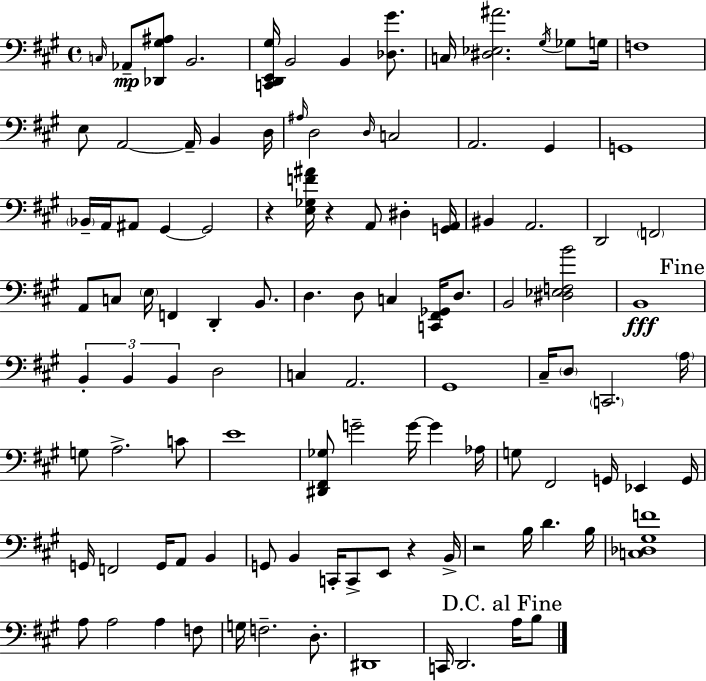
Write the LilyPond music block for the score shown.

{
  \clef bass
  \time 4/4
  \defaultTimeSignature
  \key a \major
  \grace { c16 }\mp aes,8-- <des, gis ais>8 b,2. | <c, d, e, gis>16 b,2 b,4 <des gis'>8. | c16 <dis ees ais'>2. \acciaccatura { gis16 } ges8 g16 | f1 | \break e8 a,2~ a,16-- b,4 d16 | \grace { ais16 } d2 \grace { d16 } c2 | a,2. gis,4 | g,1 | \break \parenthesize bes,16-- a,16 ais,8 gis,4~ gis,2 | r4 <e ges f' ais'>16 r4 a,8 dis4-. <g, a,>16 | bis,4 a,2. | d,2 \parenthesize f,2 | \break a,8 c8 \parenthesize e16 f,4 d,4-. b,8. | d4. d8 c4 <c, fis, ges,>16 d8. | b,2 <dis ees f b'>2 | b,1\fff | \break \once \override Score.RehearsalMark.break-visibility = #begin-of-line-invisible \once \override Score.RehearsalMark.self-alignment-X = #RIGHT \mark "Fine" \tuplet 3/2 { b,4-. b,4 b,4 } d2 | c4 a,2. | gis,1 | cis16-- \parenthesize d8 \parenthesize c,2. \parenthesize a16 | \break g8 a2.-> c'8 | e'1 | <dis, fis, ges>8 g'2-- g'16~ g'4 aes16 | g8 fis,2 g,16 ees,4 g,16 | \break g,16 f,2 g,16 a,8 b,4 | g,8 b,4 c,16-. c,8-> e,8 r4 b,16-> | r2 b16 d'4. b16 | <c des gis f'>1 | \break a8 a2 a4 f8 | g16 f2.-- d8.-. | dis,1 | c,16 d,2. a16 b8 | \break \once \override Score.RehearsalMark.break-visibility = #begin-of-line-invisible \once \override Score.RehearsalMark.self-alignment-X = #RIGHT \mark "D.C. al Fine" \bar "|."
}